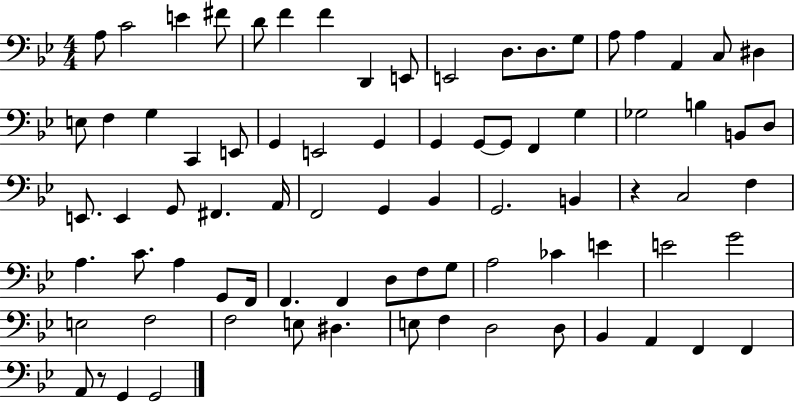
{
  \clef bass
  \numericTimeSignature
  \time 4/4
  \key bes \major
  a8 c'2 e'4 fis'8 | d'8 f'4 f'4 d,4 e,8 | e,2 d8. d8. g8 | a8 a4 a,4 c8 dis4 | \break e8 f4 g4 c,4 e,8 | g,4 e,2 g,4 | g,4 g,8~ g,8 f,4 g4 | ges2 b4 b,8 d8 | \break e,8. e,4 g,8 fis,4. a,16 | f,2 g,4 bes,4 | g,2. b,4 | r4 c2 f4 | \break a4. c'8. a4 g,8 f,16 | f,4. f,4 d8 f8 g8 | a2 ces'4 e'4 | e'2 g'2 | \break e2 f2 | f2 e8 dis4. | e8 f4 d2 d8 | bes,4 a,4 f,4 f,4 | \break a,8 r8 g,4 g,2 | \bar "|."
}